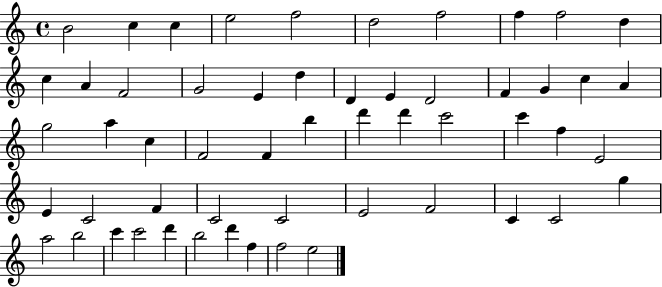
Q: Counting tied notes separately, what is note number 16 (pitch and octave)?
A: D5